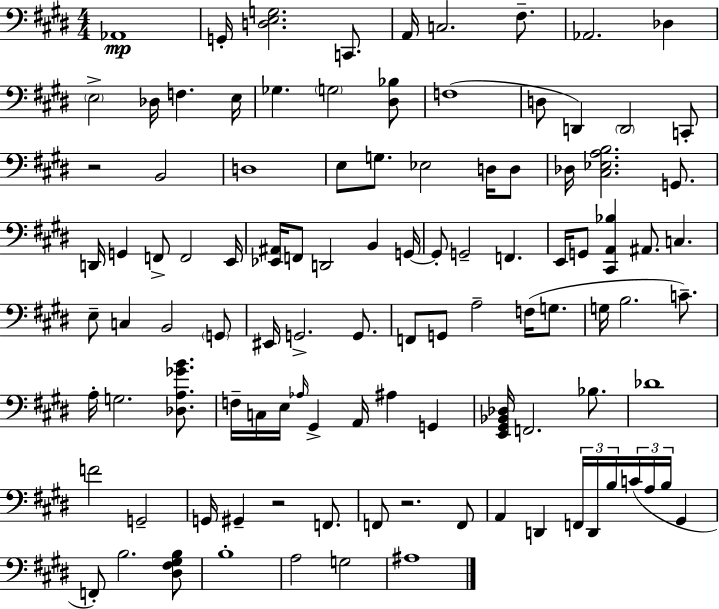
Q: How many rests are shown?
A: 3